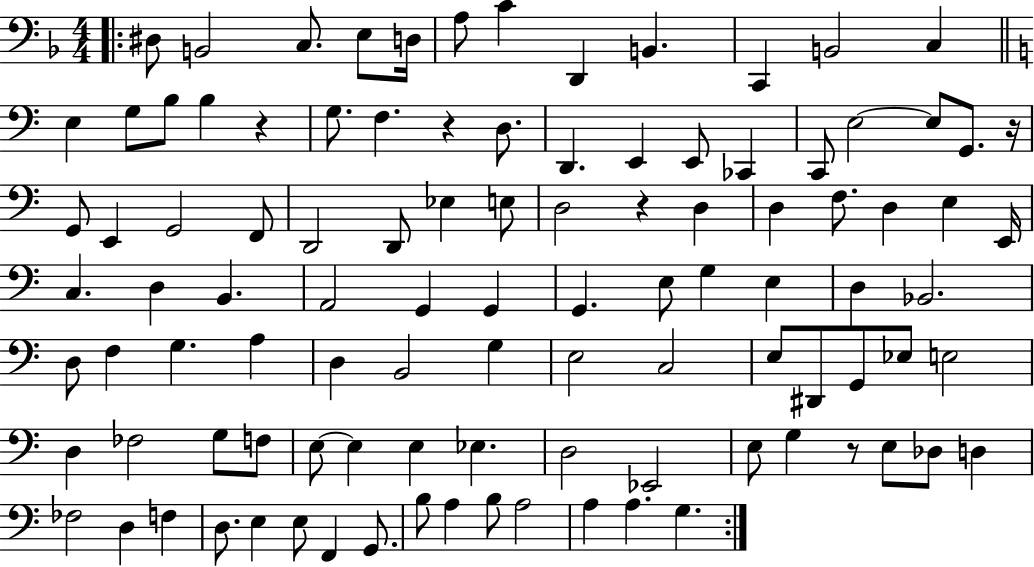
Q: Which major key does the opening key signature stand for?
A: F major